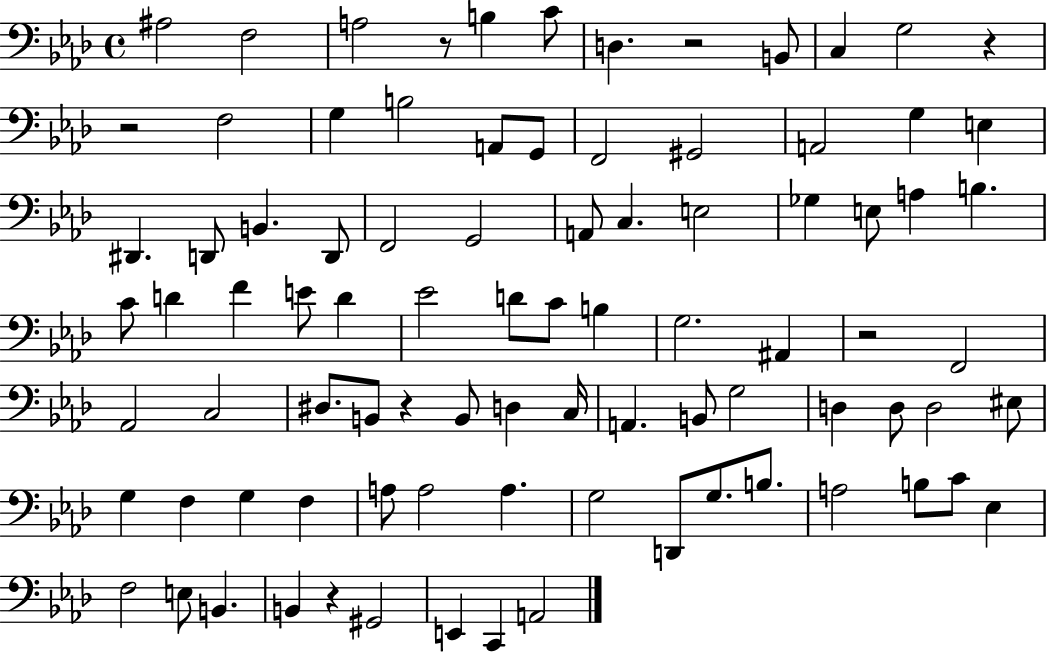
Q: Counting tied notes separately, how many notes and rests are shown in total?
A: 88